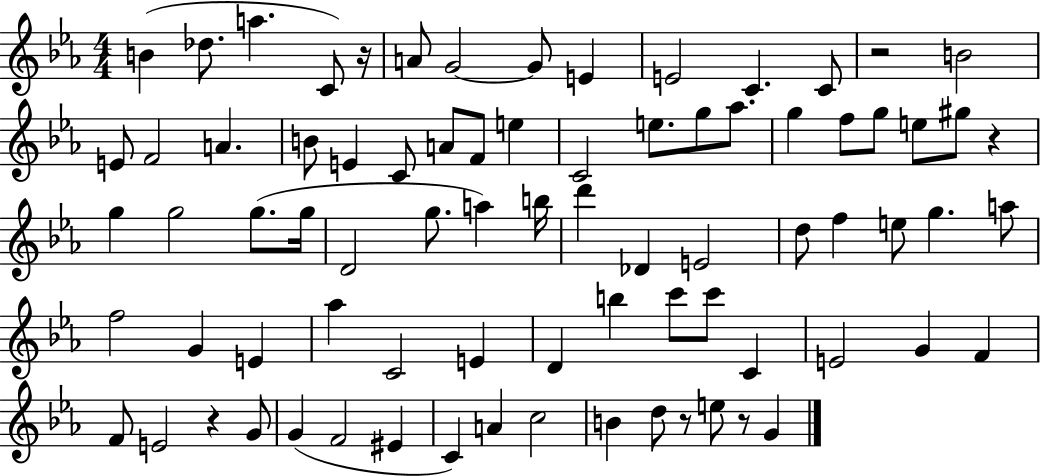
{
  \clef treble
  \numericTimeSignature
  \time 4/4
  \key ees \major
  b'4( des''8. a''4. c'8) r16 | a'8 g'2~ g'8 e'4 | e'2 c'4. c'8 | r2 b'2 | \break e'8 f'2 a'4. | b'8 e'4 c'8 a'8 f'8 e''4 | c'2 e''8. g''8 aes''8. | g''4 f''8 g''8 e''8 gis''8 r4 | \break g''4 g''2 g''8.( g''16 | d'2 g''8. a''4) b''16 | d'''4 des'4 e'2 | d''8 f''4 e''8 g''4. a''8 | \break f''2 g'4 e'4 | aes''4 c'2 e'4 | d'4 b''4 c'''8 c'''8 c'4 | e'2 g'4 f'4 | \break f'8 e'2 r4 g'8 | g'4( f'2 eis'4 | c'4) a'4 c''2 | b'4 d''8 r8 e''8 r8 g'4 | \break \bar "|."
}